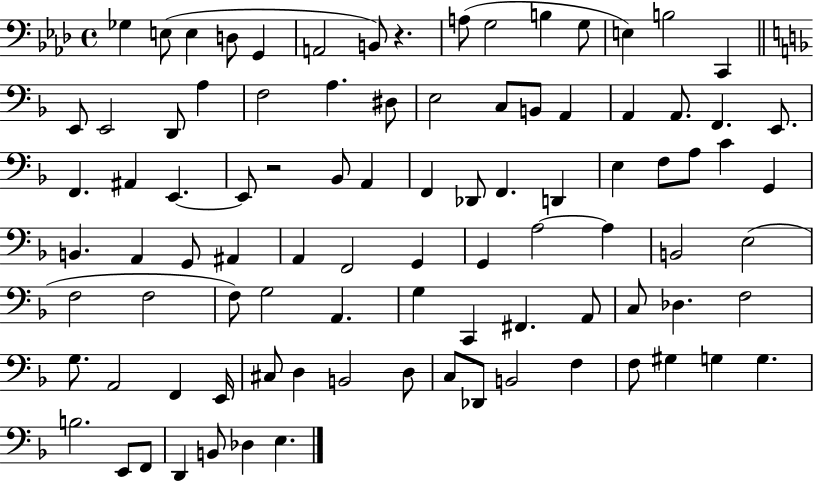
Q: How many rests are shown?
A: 2